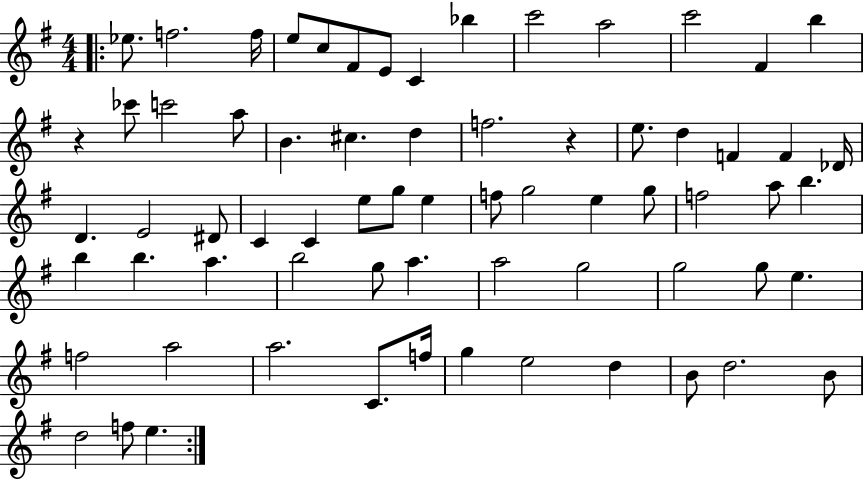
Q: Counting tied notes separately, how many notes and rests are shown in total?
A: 68